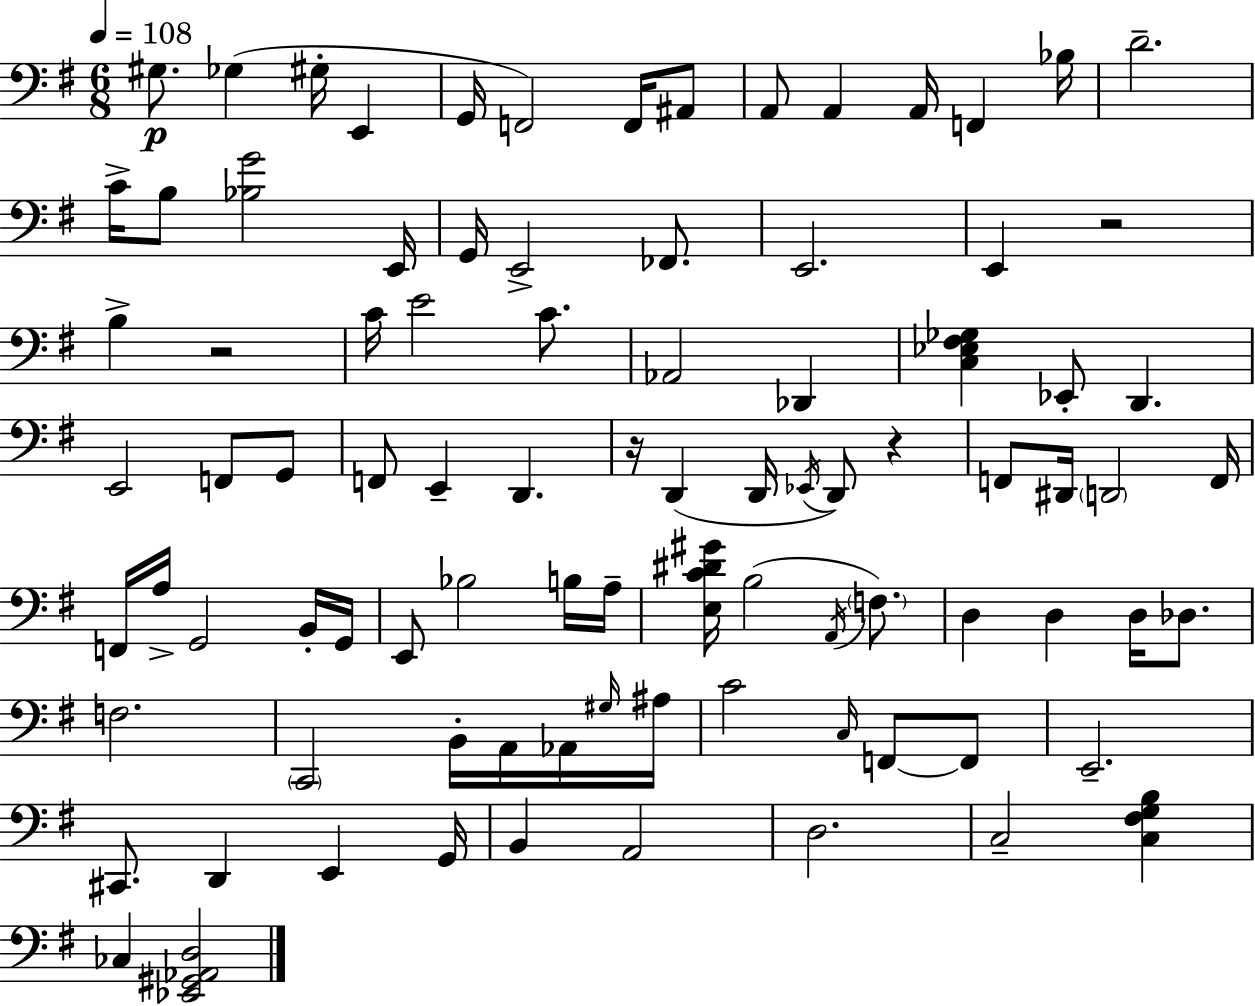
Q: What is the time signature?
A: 6/8